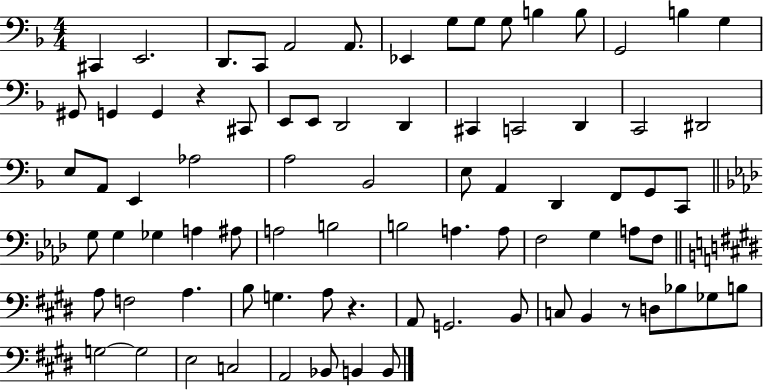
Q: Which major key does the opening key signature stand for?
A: F major